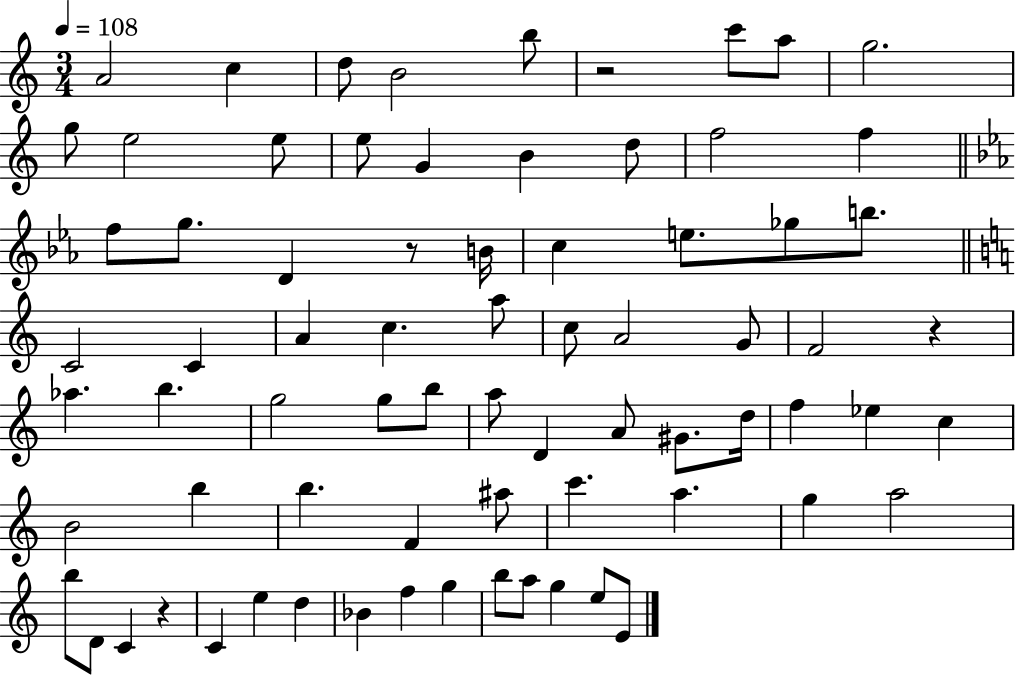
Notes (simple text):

A4/h C5/q D5/e B4/h B5/e R/h C6/e A5/e G5/h. G5/e E5/h E5/e E5/e G4/q B4/q D5/e F5/h F5/q F5/e G5/e. D4/q R/e B4/s C5/q E5/e. Gb5/e B5/e. C4/h C4/q A4/q C5/q. A5/e C5/e A4/h G4/e F4/h R/q Ab5/q. B5/q. G5/h G5/e B5/e A5/e D4/q A4/e G#4/e. D5/s F5/q Eb5/q C5/q B4/h B5/q B5/q. F4/q A#5/e C6/q. A5/q. G5/q A5/h B5/e D4/e C4/q R/q C4/q E5/q D5/q Bb4/q F5/q G5/q B5/e A5/e G5/q E5/e E4/e